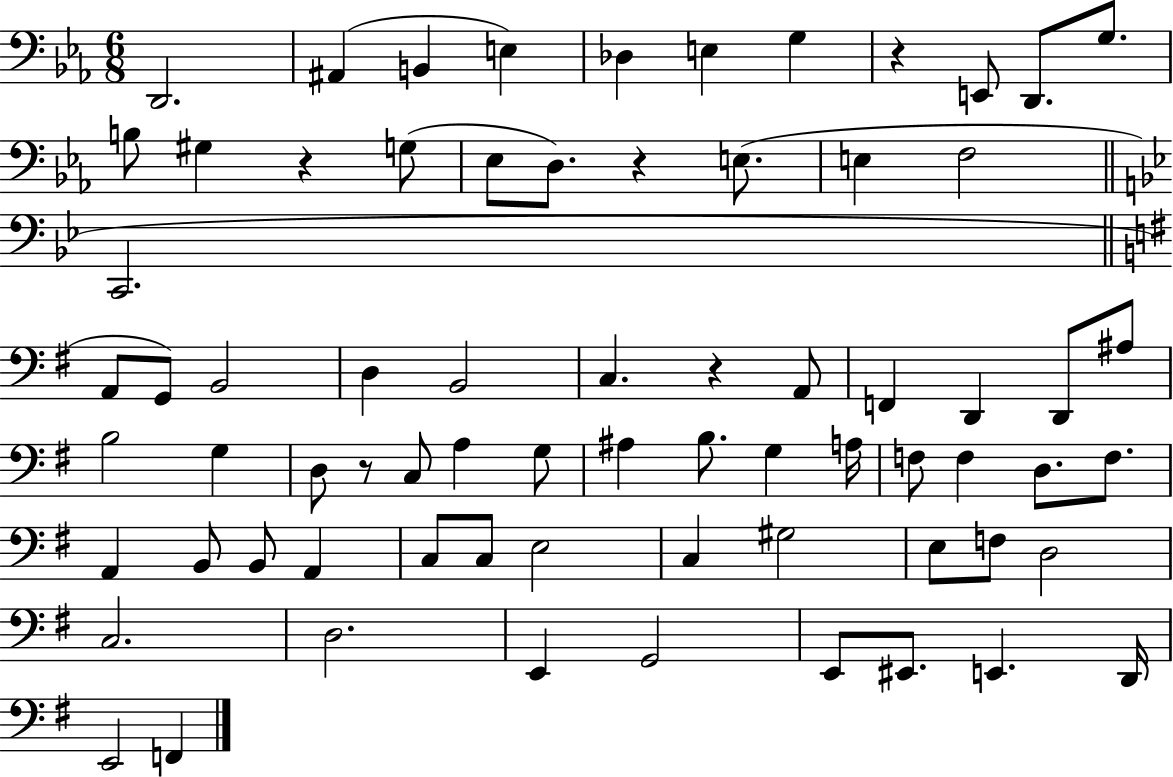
D2/h. A#2/q B2/q E3/q Db3/q E3/q G3/q R/q E2/e D2/e. G3/e. B3/e G#3/q R/q G3/e Eb3/e D3/e. R/q E3/e. E3/q F3/h C2/h. A2/e G2/e B2/h D3/q B2/h C3/q. R/q A2/e F2/q D2/q D2/e A#3/e B3/h G3/q D3/e R/e C3/e A3/q G3/e A#3/q B3/e. G3/q A3/s F3/e F3/q D3/e. F3/e. A2/q B2/e B2/e A2/q C3/e C3/e E3/h C3/q G#3/h E3/e F3/e D3/h C3/h. D3/h. E2/q G2/h E2/e E#2/e. E2/q. D2/s E2/h F2/q